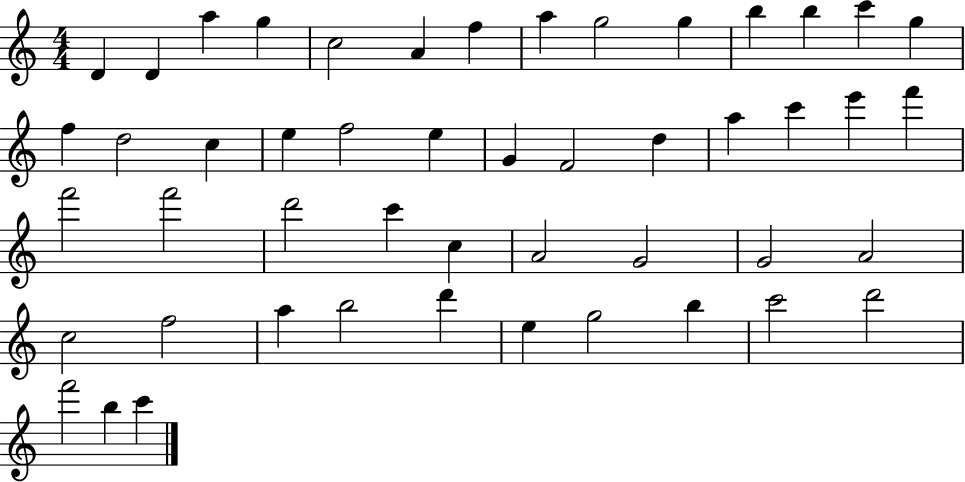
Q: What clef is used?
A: treble